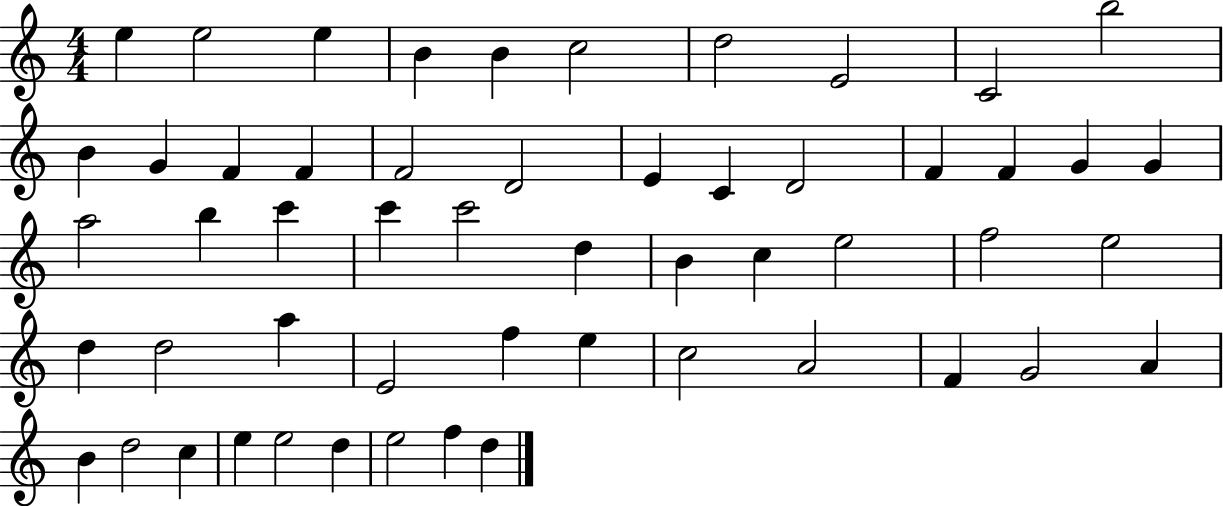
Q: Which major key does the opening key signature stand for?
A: C major